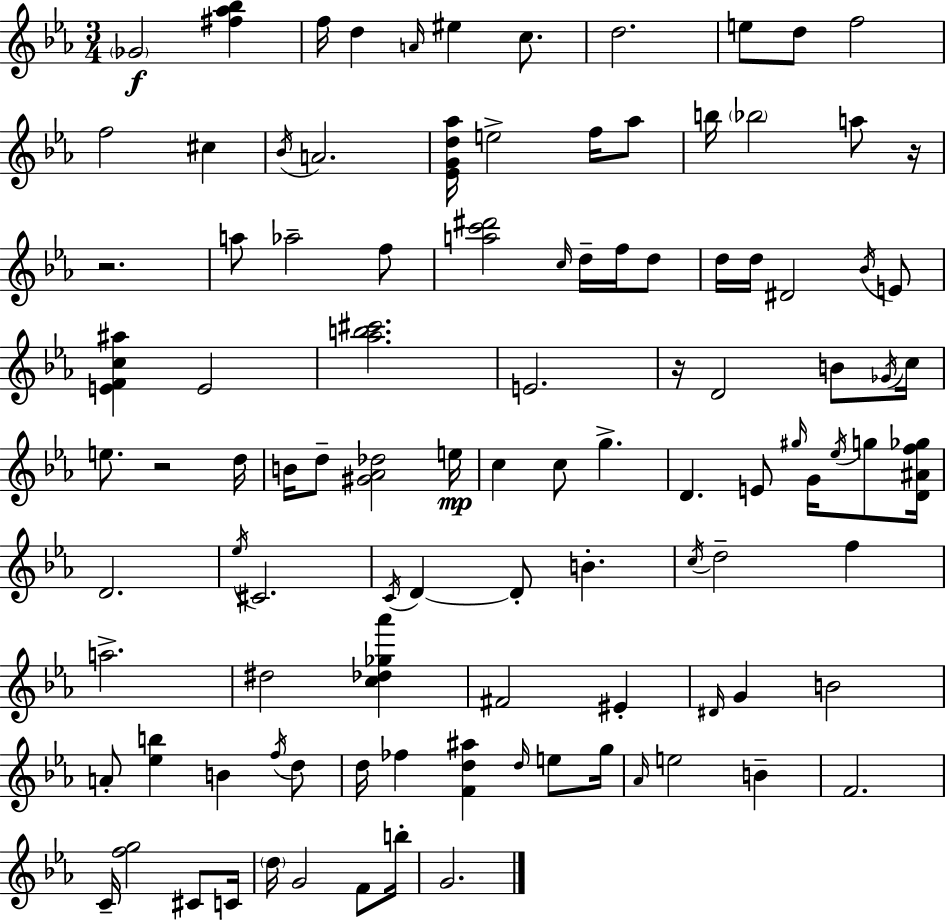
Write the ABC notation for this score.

X:1
T:
M:3/4
L:1/8
K:Cm
!f!_G4 [^fab]2 | f/2 d2 {=A/2} ^e2 c3/2 | d6 | =e d f4 |
f4 ^c2 | {/B/2} =A6 | [EGda]/2 !accent!=e4 f/2 a | =b/2 _b4 =a z/2 |
z6 | =a !tenuto!_a4 f | [=ac'^d']4 {c/2} !tenuto!=d/2 f/2 =d | d/2 d/2 ^D4 {/B/2} =E |
[=EFc^a]2 =E4 | [a=b^c']6 | =E6 | z/2 D4 =B {/_G/2} c/2 |
=e3/2 z4 d/2 | =B/2 !tenuto!d [^GA_d]4 !mp!=e/2 | c2 c !accent!g3 | D3 =E {^g/2} =G/2 {/_e/2} =g [D^Af_g]/2 |
D6 | {/e/2} ^C6 | {/C/2} D2- .D .=B3 | {/c/2} !tenuto!d4 f2 |
!accent!=a6 | ^d4 [c_d_ga']2 | ^F4 .^E2 | {^D/2} G2 =B4 |
.=A [e=b]2 =B2 {/f/2} d | d/2 _f2 [=Fd^a]2 {d/2} =e g/2 | {A/2} =e4 !tenuto!=B2 | F6 |
!tenuto!C/2 [fg]4 ^C =C/2 | d/2 G4 F .=b/2 | G6 |]